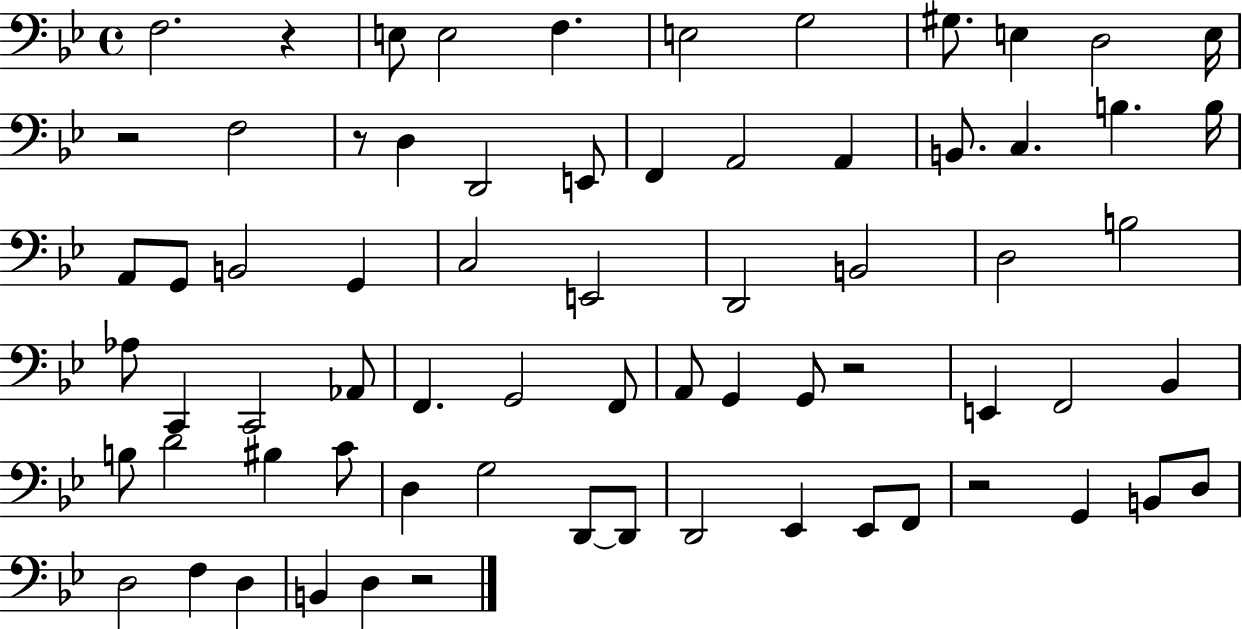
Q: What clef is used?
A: bass